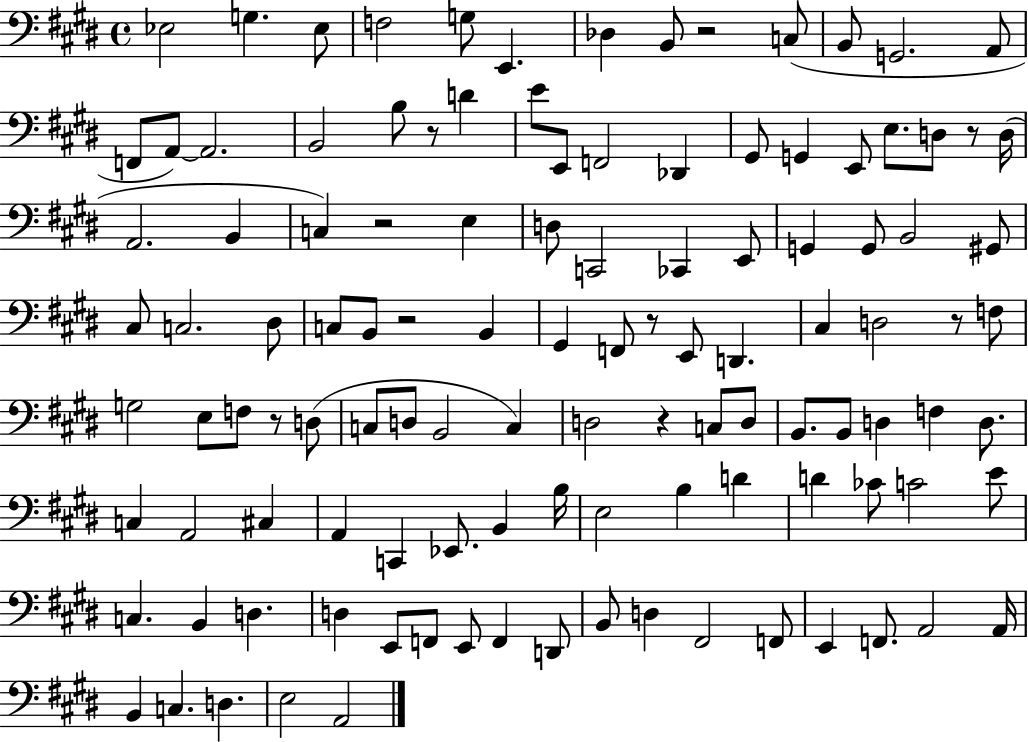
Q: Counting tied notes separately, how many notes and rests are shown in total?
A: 115